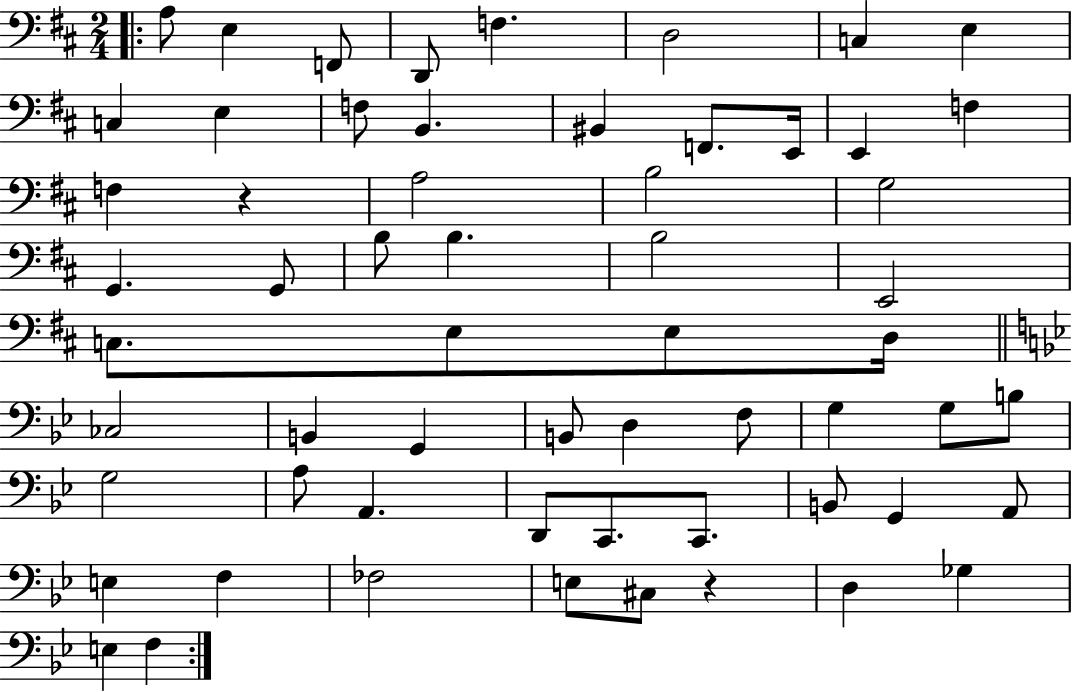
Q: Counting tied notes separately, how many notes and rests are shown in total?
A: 60